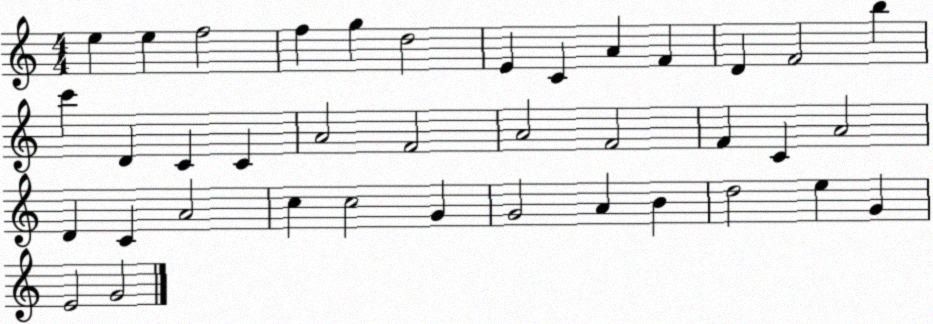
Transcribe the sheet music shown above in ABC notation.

X:1
T:
M:4/4
L:1/8
K:C
e2 e2 f4 | f2 g2 d4 | E2 C2 A2 F2 | D2 F4 b2 |
c'2 D2 C2 C2 | A4 F4 | A4 F4 | F2 C2 A4 |
D2 C2 A4 | c2 c4 G2 | G4 A2 B2 | d4 e2 G2 |
E4 G4 |]